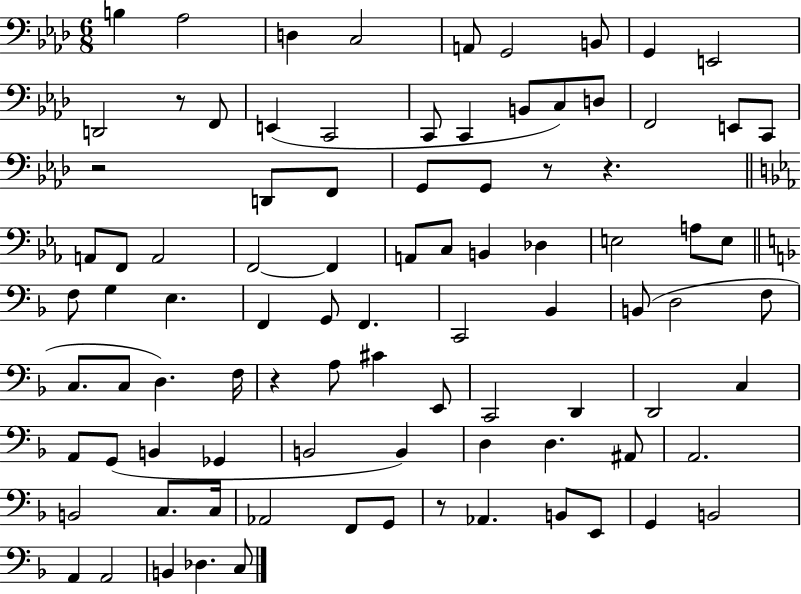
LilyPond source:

{
  \clef bass
  \numericTimeSignature
  \time 6/8
  \key aes \major
  b4 aes2 | d4 c2 | a,8 g,2 b,8 | g,4 e,2 | \break d,2 r8 f,8 | e,4( c,2 | c,8 c,4 b,8 c8) d8 | f,2 e,8 c,8 | \break r2 d,8 f,8 | g,8 g,8 r8 r4. | \bar "||" \break \key c \minor a,8 f,8 a,2 | f,2~ f,4 | a,8 c8 b,4 des4 | e2 a8 e8 | \break \bar "||" \break \key d \minor f8 g4 e4. | f,4 g,8 f,4. | c,2 bes,4 | b,8( d2 f8 | \break c8. c8 d4.) f16 | r4 a8 cis'4 e,8 | c,2 d,4 | d,2 c4 | \break a,8 g,8( b,4 ges,4 | b,2 b,4) | d4 d4. ais,8 | a,2. | \break b,2 c8. c16 | aes,2 f,8 g,8 | r8 aes,4. b,8 e,8 | g,4 b,2 | \break a,4 a,2 | b,4 des4. c8 | \bar "|."
}